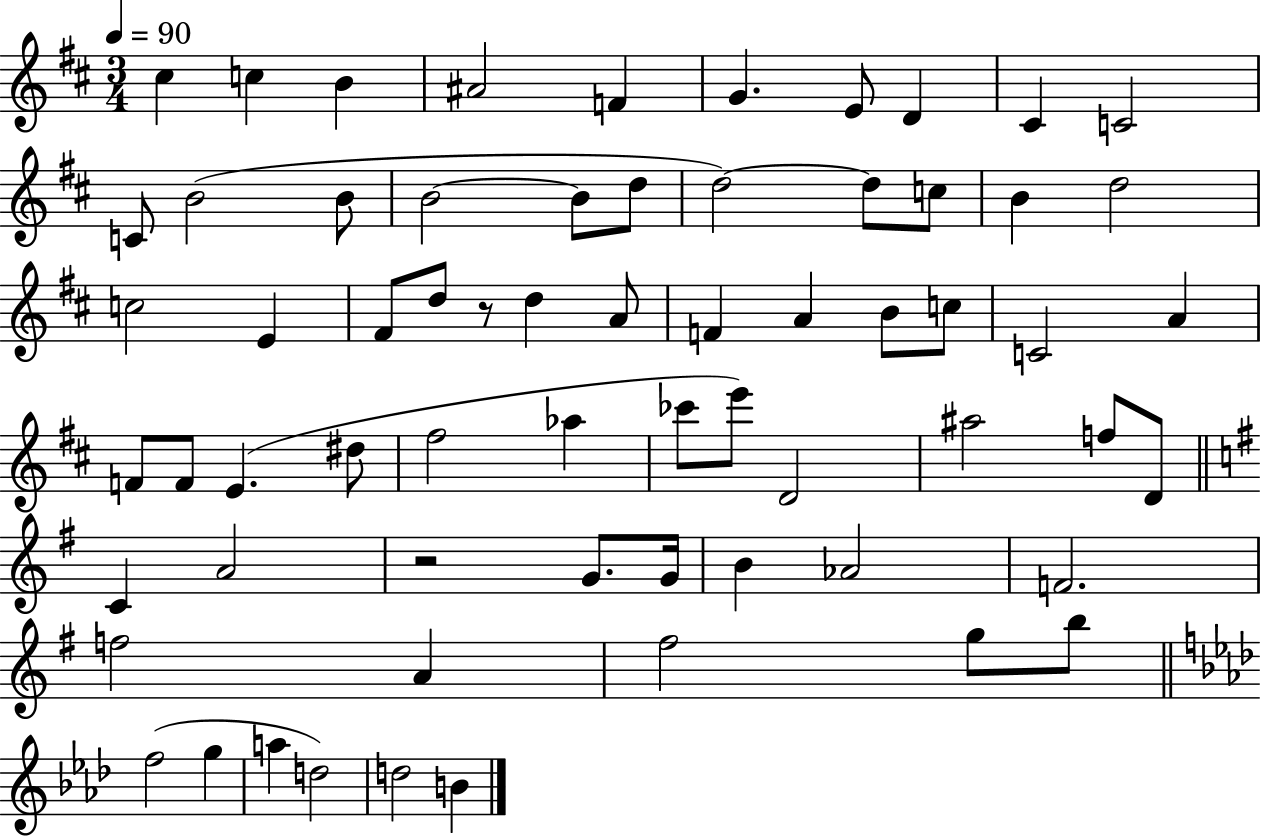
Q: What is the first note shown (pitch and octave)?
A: C#5